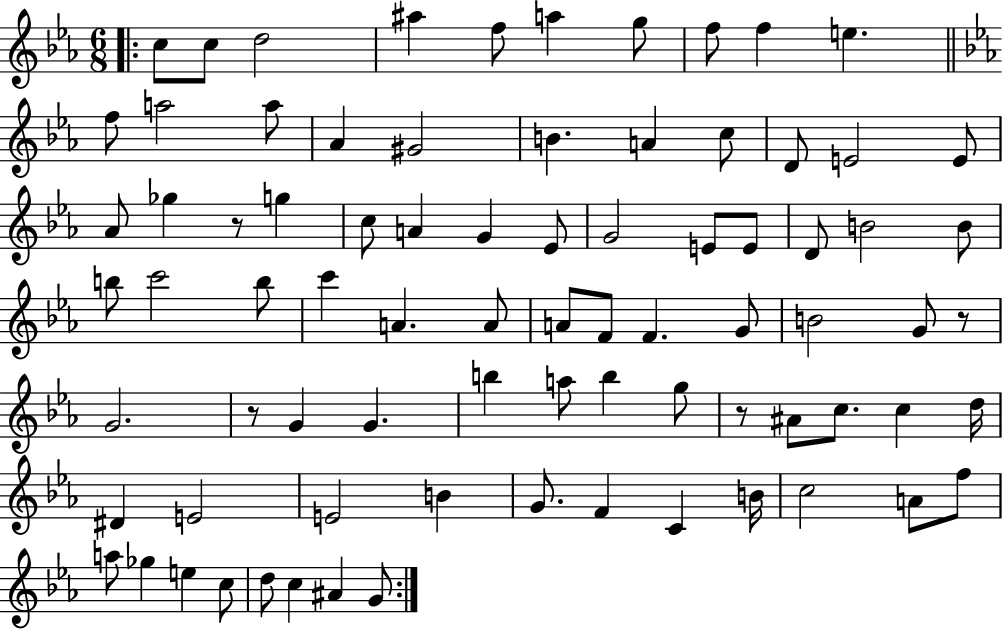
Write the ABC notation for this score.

X:1
T:
M:6/8
L:1/8
K:Eb
|: c c d4 | ^a2 f =a2 g | f f2 =e3 ||
K:Cm
f =a4 =a | A2 ^G4 | =B3 =A2 c | D =E4 =E |
A _g2 z =g2 | c =A2 G2 E | G4 =E =E | D =B4 =B |
=b c'4 =b | c'2 =A3 =A | =A F F3 G | =B4 G z |
G6 | z G2 G3 | =b2 =a =b2 g | z ^A c3/2 c2 d/2 |
^D2 =E4 | =E4 =B2 | G3/2 F2 C2 =B/2 | c4 =A f |
=a _g2 =e2 c | d c2 ^A2 G :|